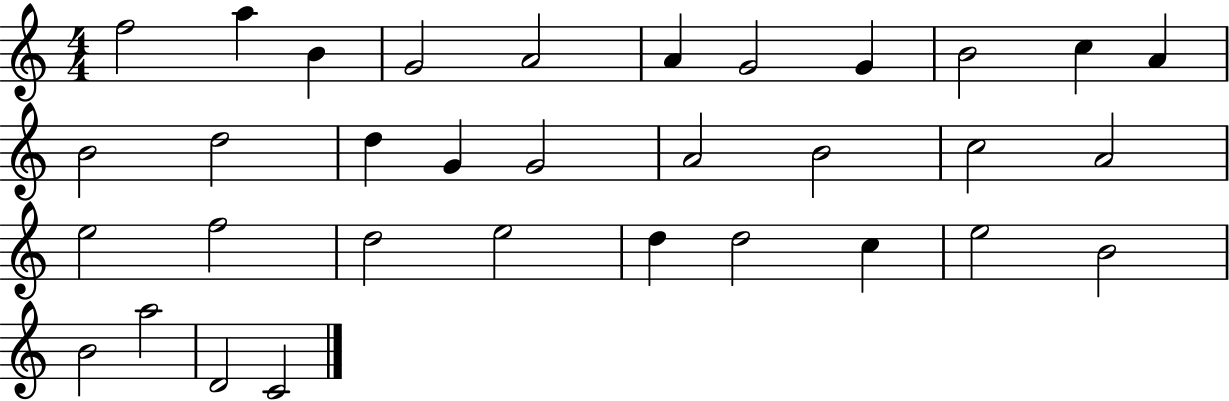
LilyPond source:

{
  \clef treble
  \numericTimeSignature
  \time 4/4
  \key c \major
  f''2 a''4 b'4 | g'2 a'2 | a'4 g'2 g'4 | b'2 c''4 a'4 | \break b'2 d''2 | d''4 g'4 g'2 | a'2 b'2 | c''2 a'2 | \break e''2 f''2 | d''2 e''2 | d''4 d''2 c''4 | e''2 b'2 | \break b'2 a''2 | d'2 c'2 | \bar "|."
}